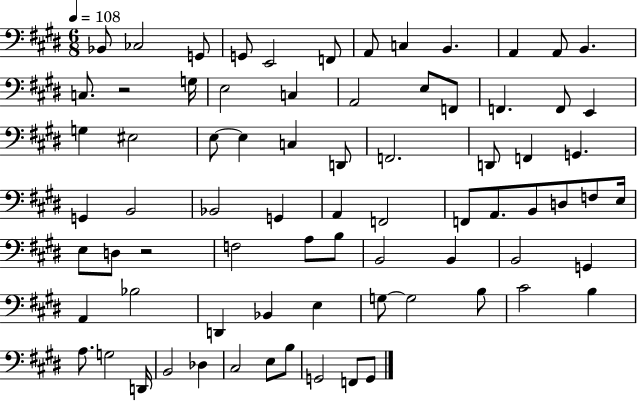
{
  \clef bass
  \numericTimeSignature
  \time 6/8
  \key e \major
  \tempo 4 = 108
  bes,8 ces2 g,8 | g,8 e,2 f,8 | a,8 c4 b,4. | a,4 a,8 b,4. | \break c8. r2 g16 | e2 c4 | a,2 e8 f,8 | f,4. f,8 e,4 | \break g4 eis2 | e8~ e4 c4 d,8 | f,2. | d,8 f,4 g,4. | \break g,4 b,2 | bes,2 g,4 | a,4 f,2 | f,8 a,8. b,8 d8 f8 e16 | \break e8 d8 r2 | f2 a8 b8 | b,2 b,4 | b,2 g,4 | \break a,4 bes2 | d,4 bes,4 e4 | g8~ g2 b8 | cis'2 b4 | \break a8. g2 d,16 | b,2 des4 | cis2 e8 b8 | g,2 f,8 g,8 | \break \bar "|."
}